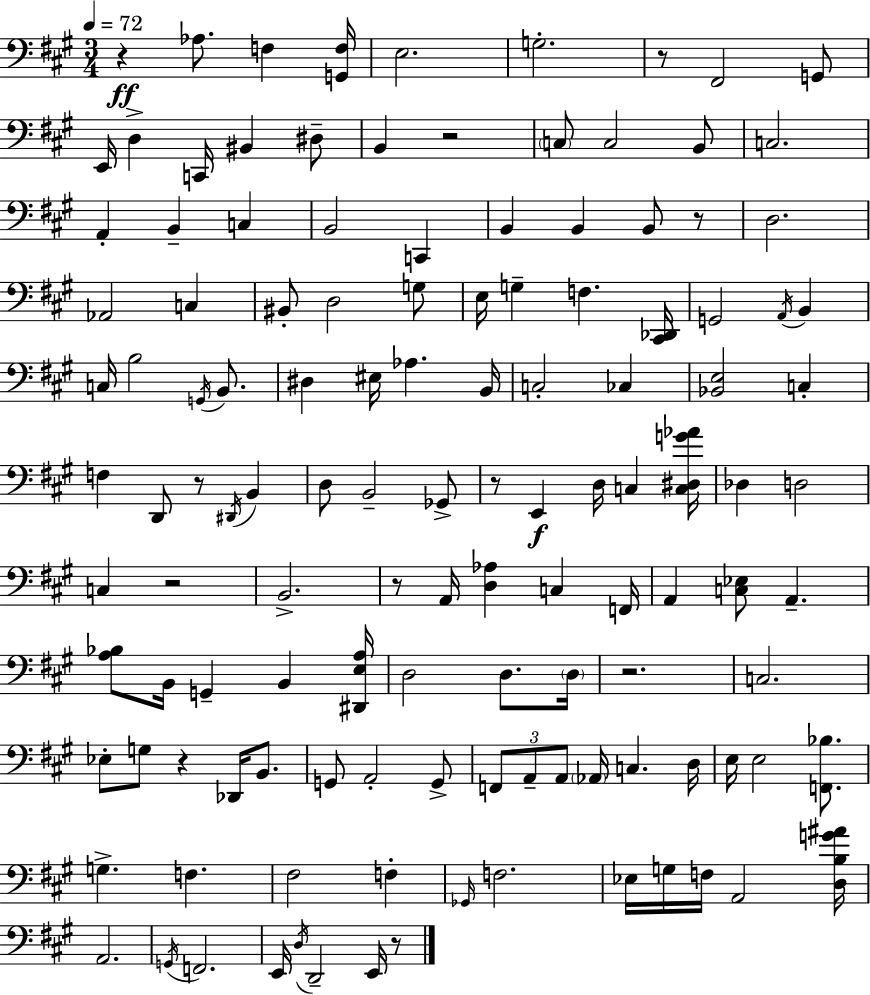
{
  \clef bass
  \numericTimeSignature
  \time 3/4
  \key a \major
  \tempo 4 = 72
  r4\ff aes8. f4 <g, f>16 | e2. | g2.-. | r8 fis,2 g,8 | \break e,16 d4-> c,16 bis,4 dis8-- | b,4 r2 | \parenthesize c8 c2 b,8 | c2. | \break a,4-. b,4-- c4 | b,2 c,4 | b,4 b,4 b,8 r8 | d2. | \break aes,2 c4 | bis,8-. d2 g8 | e16 g4-- f4. <cis, des,>16 | g,2 \acciaccatura { a,16 } b,4 | \break c16 b2 \acciaccatura { g,16 } b,8. | dis4 eis16 aes4. b,16 | c2-. ces4 | <bes, e>2 c4-. | \break f4 d,8 r8 \acciaccatura { dis,16 } b,4 | d8 b,2-- ges,8-> | r8 e,4\f d16 c4 <c dis g' aes'>16 | des4 d2 | \break c4 r2 | b,2.-> | r8 a,16 <d aes>4 c4 f,16 | a,4 <c ees>8 a,4.-- | \break <a bes>8 b,16 g,4-- b,4 <dis, e a>16 | d2 d8. \parenthesize d16 | r2. | c2. | \break ees8-. g8 r4 des,16 b,8. | g,8 a,2-. g,8-> | \tuplet 3/2 { f,8 a,8-- a,8 } \parenthesize aes,16 c4. d16 | e16 e2 <f, bes>8. | \break g4.-> f4. | fis2 f4-. | \grace { ges,16 } f2. | ees16 g16 f16 a,2 <d b g' ais'>16 | \break a,2. | \acciaccatura { g,16 } f,2. | e,16 \acciaccatura { d16 } d,2-- e,16 r8 | \bar "|."
}